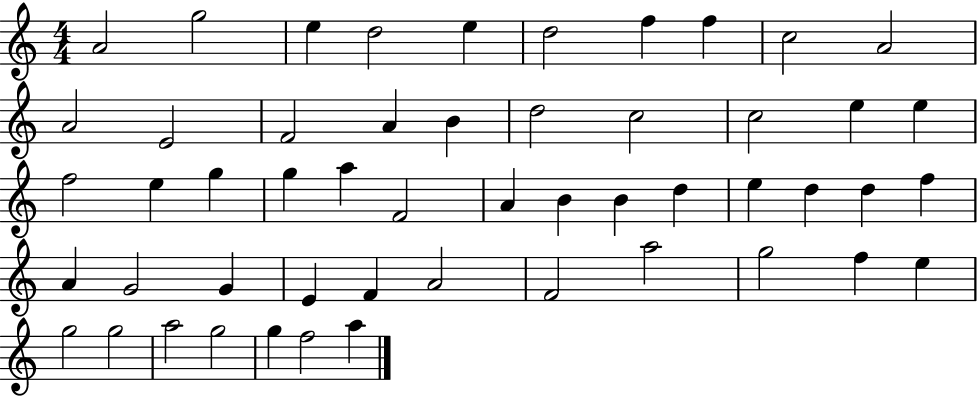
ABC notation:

X:1
T:
M:4/4
L:1/8
K:C
A4 g4 | e2 d4 e2 | d4 f2 f2 | c4 A4 |
A4 E4 | F4 A2 B2 | d4 c4 | c4 e2 e2 |
f4 e2 g2 | g2 a2 F4 | A2 B2 B2 d2 | e2 d2 d2 f2 |
A2 G4 G2 | E2 F2 A4 | F4 a4 | g4 f2 e2 |
g4 g4 | a4 g4 | g2 f4 a2 |]